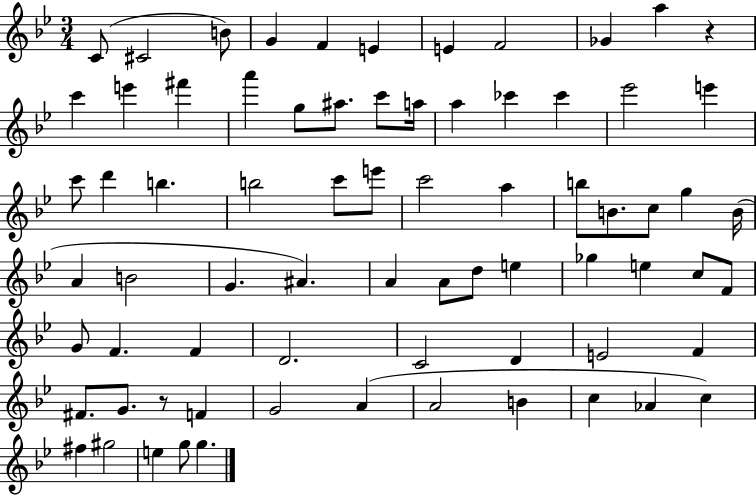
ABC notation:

X:1
T:
M:3/4
L:1/8
K:Bb
(C ^C4 =B) | G2 F2 =E2 | =E2 F4 | _G2 a2 z2 |
c'2 =e'2 ^f'2 | a'2 g ^a3/2 c' =a/2 | a2 _c'2 _c'2 | e'4 =e'2 |
c' d'2 =b3 | =b4 c' =e' | c'4 a2 | =b =B3/2 c g2 (=B/2 |
A2 =B4 | G3 ^A3) | A2 A d =e2 | _g2 =e2 c F |
G F3 F2 | D6 | C4 D2 | =E4 F2 |
^F3/2 G3/2 z =F2 | G4 (A2 | A4 =B2 | c2 _A2 c2) |
^f2 ^g4 | =e2 g g3 |]